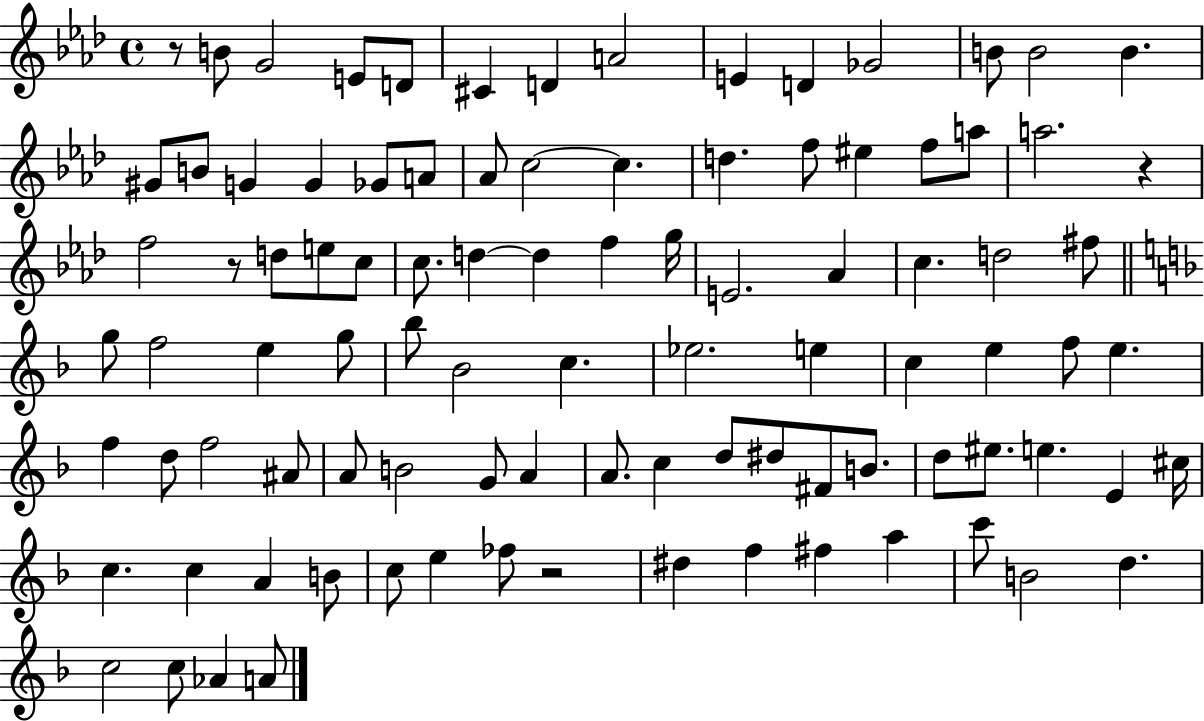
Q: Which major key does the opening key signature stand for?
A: Ab major